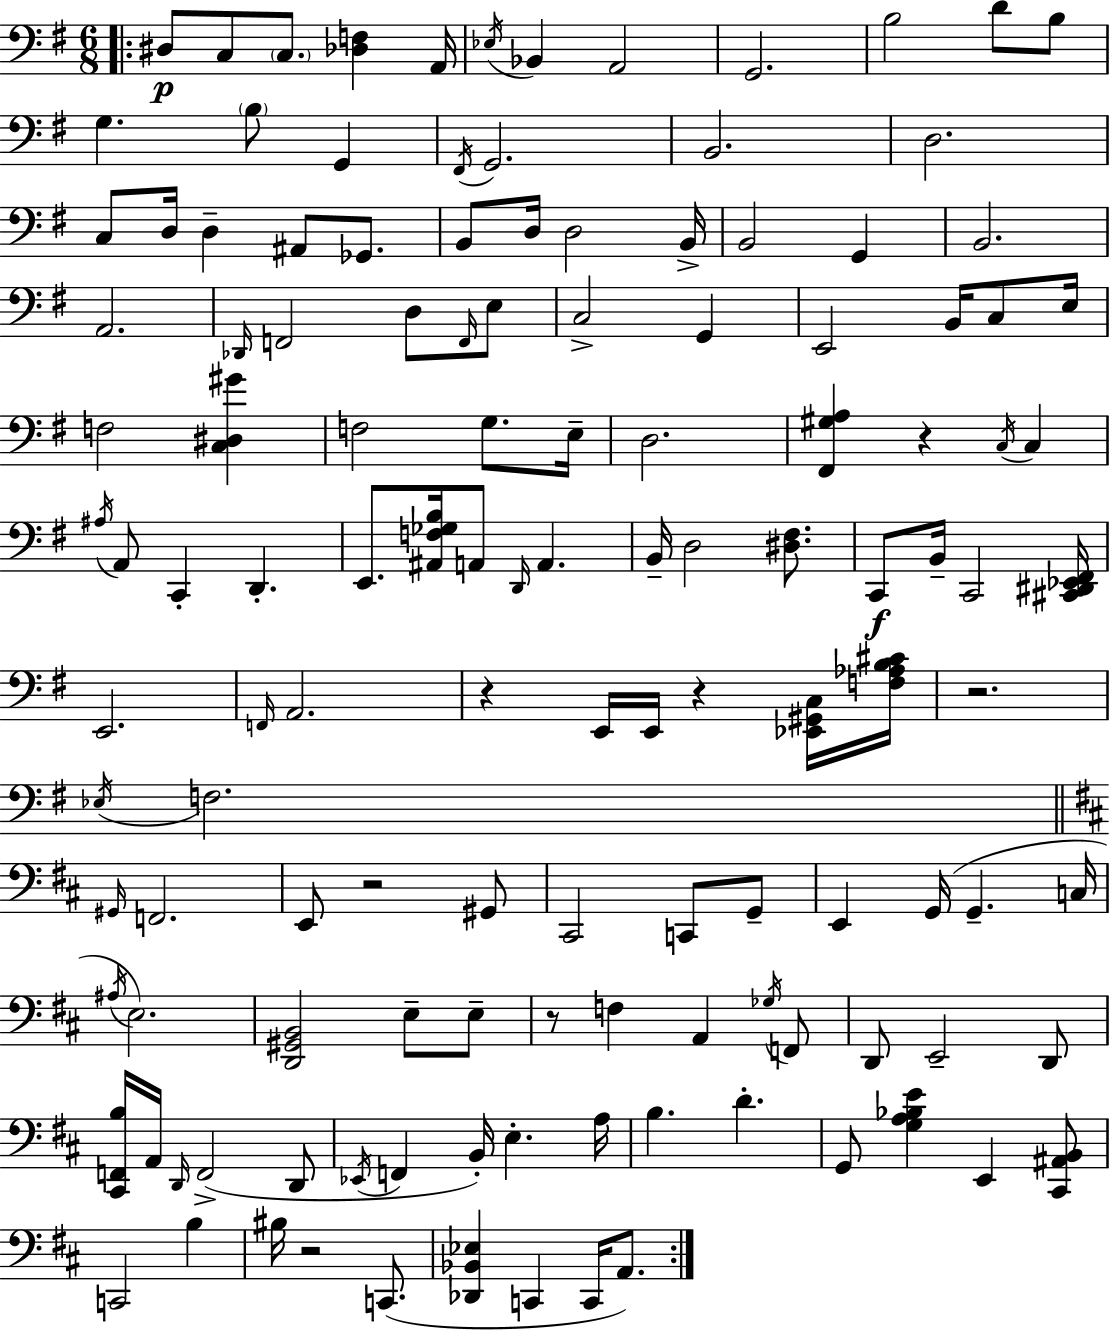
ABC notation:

X:1
T:
M:6/8
L:1/8
K:Em clef=bass
|: !p!^D, C, C,3/2 [_D,=F,]2 A,,/2 | {/_E,/2} _B,,2 A,,4 | G,,6 | B,4 D B, |
G,3 B, G,,2 | {/F,,/2} G,,6 | B,,6 | D,6 |
C, D,/2 !tenuto!D,2 ^A,, _G,,3/2 | B,, D,/2 D,4 !accent!B,,/2 | B,,4 G,,2 | B,,6 |
A,,6 | {_D,,/2} =F,,4 =D, {=F,,/2} E, | !accent!C,4 G,,2 | E,,4 B,,/2 C, E,/2 |
=F,4 [C,^D,^G]2 | =F,4 G,3/2 !tenuto!E,/2 | D,6 | [F,,^G,A,]2 z2 {/C,/2} C,2 |
{/^A,/2} =A,, .C,,2 .D,,3 | E,,3/2 [^A,,=F,_G,B,]/2 =A,, {D,,/2} =A,,3 | !tenuto!B,,/2 D,4 [^D,F,]3/2 | !f!C,, !tenuto!B,,/2 C,,4 [^C,,^D,,_E,,F,,]/2 |
E,,6 | {=F,,/2} A,,6 | z2 E,,/2 E,,/2 z2 [_E,,^G,,C,]/2 [=F,_A,B,^C]/2 | z6 |
{/_E,/2} =F,6 ||
K:D clef=bass
{^G,,/2} =F,,6 | E,, z4 ^G,, | C,,4 =C,, !tenuto!G,, | E,,2 (G,,/2 !tenuto!G,,3 =C,/2 |
{/^A,/2} E,6) | [D,,^G,,B,,]4 !tenuto!E, !tenuto!E, | z =F,2 A,,2 {/_G,/2} =F,, | D,, !tenuto!E,,4 D,, |
[C,,=F,,B,]/2 A,,/2 {D,,/2} (!accent!=F,,4 D,, | {/_E,,/2} =F,,2 .B,,/2) .=E,3 A,/2 | B,3 .D3 | G,, [G,A,_B,E]2 E,,2 [C,,^A,,=B,,] |
=C,,4 B,2 | ^B,/2 z4 (=C,,3/2 | [_D,,_B,,_E,]2 =C,,2 =C,,/2 A,,3/2) :|